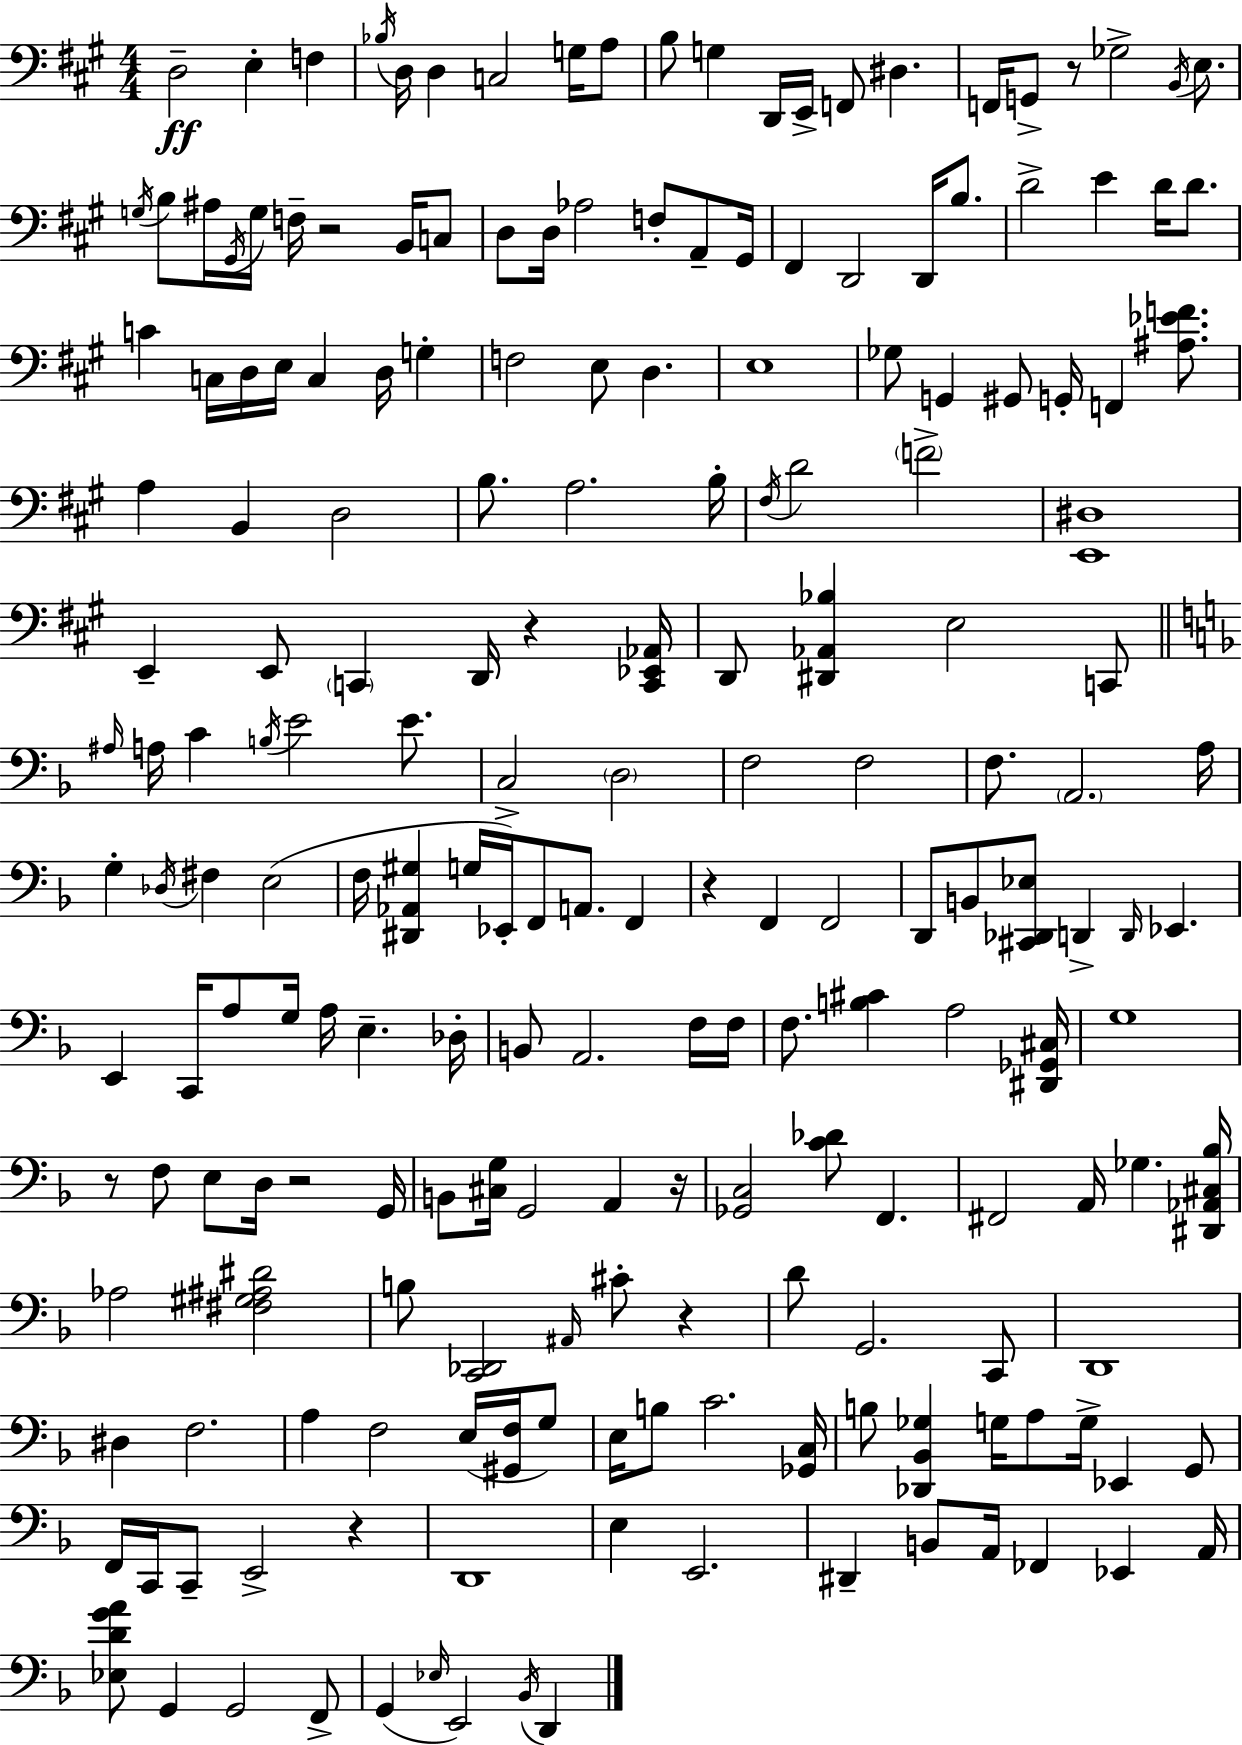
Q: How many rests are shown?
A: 9